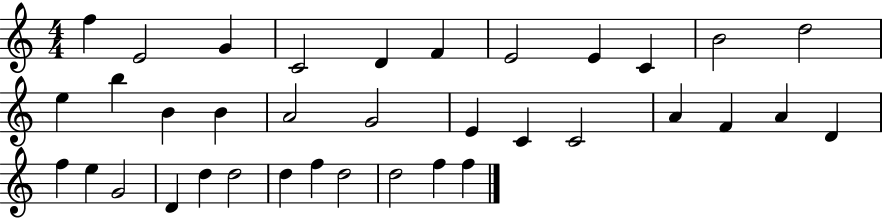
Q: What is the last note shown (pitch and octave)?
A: F5